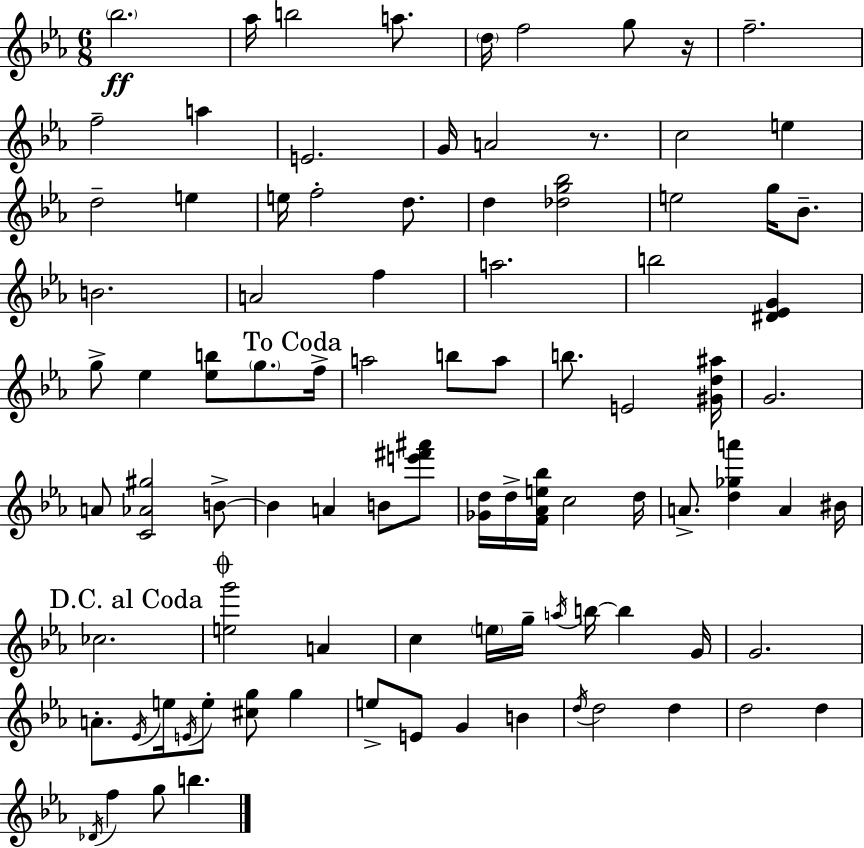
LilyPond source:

{
  \clef treble
  \numericTimeSignature
  \time 6/8
  \key c \minor
  \parenthesize bes''2.\ff | aes''16 b''2 a''8. | \parenthesize d''16 f''2 g''8 r16 | f''2.-- | \break f''2-- a''4 | e'2. | g'16 a'2 r8. | c''2 e''4 | \break d''2-- e''4 | e''16 f''2-. d''8. | d''4 <des'' g'' bes''>2 | e''2 g''16 bes'8.-- | \break b'2. | a'2 f''4 | a''2. | b''2 <dis' ees' g'>4 | \break g''8-> ees''4 <ees'' b''>8 \parenthesize g''8. f''16-> | \once \override Score.RehearsalMark.break-visibility = #begin-of-line-invisible \once \override Score.RehearsalMark.self-alignment-X = #RIGHT \mark "To Coda" a''2 b''8 a''8 | b''8. e'2 <gis' d'' ais''>16 | g'2. | \break a'8 <c' aes' gis''>2 b'8->~ | b'4 a'4 b'8 <e''' fis''' ais'''>8 | <ges' d''>16 d''16-> <f' aes' e'' bes''>16 c''2 d''16 | a'8.-> <d'' ges'' a'''>4 a'4 bis'16 | \break ces''2. | \once \override Score.RehearsalMark.break-visibility = #begin-of-line-invisible \once \override Score.RehearsalMark.self-alignment-X = #RIGHT \mark "D.C. al Coda" <>^\markup { \musicglyph "scripts.coda" } <e'' g'''>2 a'4 | c''4 \parenthesize e''16 g''16-- \acciaccatura { a''16 } b''16~ b''4 g'16 | g'2. | \break a'8.-. \acciaccatura { ees'16 } e''16 \acciaccatura { e'16 } e''8-. <cis'' g''>8 g''4 | e''8-> e'8 g'4 b'4 | \acciaccatura { d''16 } d''2 d''4 | d''2 d''4 | \break \acciaccatura { des'16 } f''4 g''8 b''4. | \bar "|."
}